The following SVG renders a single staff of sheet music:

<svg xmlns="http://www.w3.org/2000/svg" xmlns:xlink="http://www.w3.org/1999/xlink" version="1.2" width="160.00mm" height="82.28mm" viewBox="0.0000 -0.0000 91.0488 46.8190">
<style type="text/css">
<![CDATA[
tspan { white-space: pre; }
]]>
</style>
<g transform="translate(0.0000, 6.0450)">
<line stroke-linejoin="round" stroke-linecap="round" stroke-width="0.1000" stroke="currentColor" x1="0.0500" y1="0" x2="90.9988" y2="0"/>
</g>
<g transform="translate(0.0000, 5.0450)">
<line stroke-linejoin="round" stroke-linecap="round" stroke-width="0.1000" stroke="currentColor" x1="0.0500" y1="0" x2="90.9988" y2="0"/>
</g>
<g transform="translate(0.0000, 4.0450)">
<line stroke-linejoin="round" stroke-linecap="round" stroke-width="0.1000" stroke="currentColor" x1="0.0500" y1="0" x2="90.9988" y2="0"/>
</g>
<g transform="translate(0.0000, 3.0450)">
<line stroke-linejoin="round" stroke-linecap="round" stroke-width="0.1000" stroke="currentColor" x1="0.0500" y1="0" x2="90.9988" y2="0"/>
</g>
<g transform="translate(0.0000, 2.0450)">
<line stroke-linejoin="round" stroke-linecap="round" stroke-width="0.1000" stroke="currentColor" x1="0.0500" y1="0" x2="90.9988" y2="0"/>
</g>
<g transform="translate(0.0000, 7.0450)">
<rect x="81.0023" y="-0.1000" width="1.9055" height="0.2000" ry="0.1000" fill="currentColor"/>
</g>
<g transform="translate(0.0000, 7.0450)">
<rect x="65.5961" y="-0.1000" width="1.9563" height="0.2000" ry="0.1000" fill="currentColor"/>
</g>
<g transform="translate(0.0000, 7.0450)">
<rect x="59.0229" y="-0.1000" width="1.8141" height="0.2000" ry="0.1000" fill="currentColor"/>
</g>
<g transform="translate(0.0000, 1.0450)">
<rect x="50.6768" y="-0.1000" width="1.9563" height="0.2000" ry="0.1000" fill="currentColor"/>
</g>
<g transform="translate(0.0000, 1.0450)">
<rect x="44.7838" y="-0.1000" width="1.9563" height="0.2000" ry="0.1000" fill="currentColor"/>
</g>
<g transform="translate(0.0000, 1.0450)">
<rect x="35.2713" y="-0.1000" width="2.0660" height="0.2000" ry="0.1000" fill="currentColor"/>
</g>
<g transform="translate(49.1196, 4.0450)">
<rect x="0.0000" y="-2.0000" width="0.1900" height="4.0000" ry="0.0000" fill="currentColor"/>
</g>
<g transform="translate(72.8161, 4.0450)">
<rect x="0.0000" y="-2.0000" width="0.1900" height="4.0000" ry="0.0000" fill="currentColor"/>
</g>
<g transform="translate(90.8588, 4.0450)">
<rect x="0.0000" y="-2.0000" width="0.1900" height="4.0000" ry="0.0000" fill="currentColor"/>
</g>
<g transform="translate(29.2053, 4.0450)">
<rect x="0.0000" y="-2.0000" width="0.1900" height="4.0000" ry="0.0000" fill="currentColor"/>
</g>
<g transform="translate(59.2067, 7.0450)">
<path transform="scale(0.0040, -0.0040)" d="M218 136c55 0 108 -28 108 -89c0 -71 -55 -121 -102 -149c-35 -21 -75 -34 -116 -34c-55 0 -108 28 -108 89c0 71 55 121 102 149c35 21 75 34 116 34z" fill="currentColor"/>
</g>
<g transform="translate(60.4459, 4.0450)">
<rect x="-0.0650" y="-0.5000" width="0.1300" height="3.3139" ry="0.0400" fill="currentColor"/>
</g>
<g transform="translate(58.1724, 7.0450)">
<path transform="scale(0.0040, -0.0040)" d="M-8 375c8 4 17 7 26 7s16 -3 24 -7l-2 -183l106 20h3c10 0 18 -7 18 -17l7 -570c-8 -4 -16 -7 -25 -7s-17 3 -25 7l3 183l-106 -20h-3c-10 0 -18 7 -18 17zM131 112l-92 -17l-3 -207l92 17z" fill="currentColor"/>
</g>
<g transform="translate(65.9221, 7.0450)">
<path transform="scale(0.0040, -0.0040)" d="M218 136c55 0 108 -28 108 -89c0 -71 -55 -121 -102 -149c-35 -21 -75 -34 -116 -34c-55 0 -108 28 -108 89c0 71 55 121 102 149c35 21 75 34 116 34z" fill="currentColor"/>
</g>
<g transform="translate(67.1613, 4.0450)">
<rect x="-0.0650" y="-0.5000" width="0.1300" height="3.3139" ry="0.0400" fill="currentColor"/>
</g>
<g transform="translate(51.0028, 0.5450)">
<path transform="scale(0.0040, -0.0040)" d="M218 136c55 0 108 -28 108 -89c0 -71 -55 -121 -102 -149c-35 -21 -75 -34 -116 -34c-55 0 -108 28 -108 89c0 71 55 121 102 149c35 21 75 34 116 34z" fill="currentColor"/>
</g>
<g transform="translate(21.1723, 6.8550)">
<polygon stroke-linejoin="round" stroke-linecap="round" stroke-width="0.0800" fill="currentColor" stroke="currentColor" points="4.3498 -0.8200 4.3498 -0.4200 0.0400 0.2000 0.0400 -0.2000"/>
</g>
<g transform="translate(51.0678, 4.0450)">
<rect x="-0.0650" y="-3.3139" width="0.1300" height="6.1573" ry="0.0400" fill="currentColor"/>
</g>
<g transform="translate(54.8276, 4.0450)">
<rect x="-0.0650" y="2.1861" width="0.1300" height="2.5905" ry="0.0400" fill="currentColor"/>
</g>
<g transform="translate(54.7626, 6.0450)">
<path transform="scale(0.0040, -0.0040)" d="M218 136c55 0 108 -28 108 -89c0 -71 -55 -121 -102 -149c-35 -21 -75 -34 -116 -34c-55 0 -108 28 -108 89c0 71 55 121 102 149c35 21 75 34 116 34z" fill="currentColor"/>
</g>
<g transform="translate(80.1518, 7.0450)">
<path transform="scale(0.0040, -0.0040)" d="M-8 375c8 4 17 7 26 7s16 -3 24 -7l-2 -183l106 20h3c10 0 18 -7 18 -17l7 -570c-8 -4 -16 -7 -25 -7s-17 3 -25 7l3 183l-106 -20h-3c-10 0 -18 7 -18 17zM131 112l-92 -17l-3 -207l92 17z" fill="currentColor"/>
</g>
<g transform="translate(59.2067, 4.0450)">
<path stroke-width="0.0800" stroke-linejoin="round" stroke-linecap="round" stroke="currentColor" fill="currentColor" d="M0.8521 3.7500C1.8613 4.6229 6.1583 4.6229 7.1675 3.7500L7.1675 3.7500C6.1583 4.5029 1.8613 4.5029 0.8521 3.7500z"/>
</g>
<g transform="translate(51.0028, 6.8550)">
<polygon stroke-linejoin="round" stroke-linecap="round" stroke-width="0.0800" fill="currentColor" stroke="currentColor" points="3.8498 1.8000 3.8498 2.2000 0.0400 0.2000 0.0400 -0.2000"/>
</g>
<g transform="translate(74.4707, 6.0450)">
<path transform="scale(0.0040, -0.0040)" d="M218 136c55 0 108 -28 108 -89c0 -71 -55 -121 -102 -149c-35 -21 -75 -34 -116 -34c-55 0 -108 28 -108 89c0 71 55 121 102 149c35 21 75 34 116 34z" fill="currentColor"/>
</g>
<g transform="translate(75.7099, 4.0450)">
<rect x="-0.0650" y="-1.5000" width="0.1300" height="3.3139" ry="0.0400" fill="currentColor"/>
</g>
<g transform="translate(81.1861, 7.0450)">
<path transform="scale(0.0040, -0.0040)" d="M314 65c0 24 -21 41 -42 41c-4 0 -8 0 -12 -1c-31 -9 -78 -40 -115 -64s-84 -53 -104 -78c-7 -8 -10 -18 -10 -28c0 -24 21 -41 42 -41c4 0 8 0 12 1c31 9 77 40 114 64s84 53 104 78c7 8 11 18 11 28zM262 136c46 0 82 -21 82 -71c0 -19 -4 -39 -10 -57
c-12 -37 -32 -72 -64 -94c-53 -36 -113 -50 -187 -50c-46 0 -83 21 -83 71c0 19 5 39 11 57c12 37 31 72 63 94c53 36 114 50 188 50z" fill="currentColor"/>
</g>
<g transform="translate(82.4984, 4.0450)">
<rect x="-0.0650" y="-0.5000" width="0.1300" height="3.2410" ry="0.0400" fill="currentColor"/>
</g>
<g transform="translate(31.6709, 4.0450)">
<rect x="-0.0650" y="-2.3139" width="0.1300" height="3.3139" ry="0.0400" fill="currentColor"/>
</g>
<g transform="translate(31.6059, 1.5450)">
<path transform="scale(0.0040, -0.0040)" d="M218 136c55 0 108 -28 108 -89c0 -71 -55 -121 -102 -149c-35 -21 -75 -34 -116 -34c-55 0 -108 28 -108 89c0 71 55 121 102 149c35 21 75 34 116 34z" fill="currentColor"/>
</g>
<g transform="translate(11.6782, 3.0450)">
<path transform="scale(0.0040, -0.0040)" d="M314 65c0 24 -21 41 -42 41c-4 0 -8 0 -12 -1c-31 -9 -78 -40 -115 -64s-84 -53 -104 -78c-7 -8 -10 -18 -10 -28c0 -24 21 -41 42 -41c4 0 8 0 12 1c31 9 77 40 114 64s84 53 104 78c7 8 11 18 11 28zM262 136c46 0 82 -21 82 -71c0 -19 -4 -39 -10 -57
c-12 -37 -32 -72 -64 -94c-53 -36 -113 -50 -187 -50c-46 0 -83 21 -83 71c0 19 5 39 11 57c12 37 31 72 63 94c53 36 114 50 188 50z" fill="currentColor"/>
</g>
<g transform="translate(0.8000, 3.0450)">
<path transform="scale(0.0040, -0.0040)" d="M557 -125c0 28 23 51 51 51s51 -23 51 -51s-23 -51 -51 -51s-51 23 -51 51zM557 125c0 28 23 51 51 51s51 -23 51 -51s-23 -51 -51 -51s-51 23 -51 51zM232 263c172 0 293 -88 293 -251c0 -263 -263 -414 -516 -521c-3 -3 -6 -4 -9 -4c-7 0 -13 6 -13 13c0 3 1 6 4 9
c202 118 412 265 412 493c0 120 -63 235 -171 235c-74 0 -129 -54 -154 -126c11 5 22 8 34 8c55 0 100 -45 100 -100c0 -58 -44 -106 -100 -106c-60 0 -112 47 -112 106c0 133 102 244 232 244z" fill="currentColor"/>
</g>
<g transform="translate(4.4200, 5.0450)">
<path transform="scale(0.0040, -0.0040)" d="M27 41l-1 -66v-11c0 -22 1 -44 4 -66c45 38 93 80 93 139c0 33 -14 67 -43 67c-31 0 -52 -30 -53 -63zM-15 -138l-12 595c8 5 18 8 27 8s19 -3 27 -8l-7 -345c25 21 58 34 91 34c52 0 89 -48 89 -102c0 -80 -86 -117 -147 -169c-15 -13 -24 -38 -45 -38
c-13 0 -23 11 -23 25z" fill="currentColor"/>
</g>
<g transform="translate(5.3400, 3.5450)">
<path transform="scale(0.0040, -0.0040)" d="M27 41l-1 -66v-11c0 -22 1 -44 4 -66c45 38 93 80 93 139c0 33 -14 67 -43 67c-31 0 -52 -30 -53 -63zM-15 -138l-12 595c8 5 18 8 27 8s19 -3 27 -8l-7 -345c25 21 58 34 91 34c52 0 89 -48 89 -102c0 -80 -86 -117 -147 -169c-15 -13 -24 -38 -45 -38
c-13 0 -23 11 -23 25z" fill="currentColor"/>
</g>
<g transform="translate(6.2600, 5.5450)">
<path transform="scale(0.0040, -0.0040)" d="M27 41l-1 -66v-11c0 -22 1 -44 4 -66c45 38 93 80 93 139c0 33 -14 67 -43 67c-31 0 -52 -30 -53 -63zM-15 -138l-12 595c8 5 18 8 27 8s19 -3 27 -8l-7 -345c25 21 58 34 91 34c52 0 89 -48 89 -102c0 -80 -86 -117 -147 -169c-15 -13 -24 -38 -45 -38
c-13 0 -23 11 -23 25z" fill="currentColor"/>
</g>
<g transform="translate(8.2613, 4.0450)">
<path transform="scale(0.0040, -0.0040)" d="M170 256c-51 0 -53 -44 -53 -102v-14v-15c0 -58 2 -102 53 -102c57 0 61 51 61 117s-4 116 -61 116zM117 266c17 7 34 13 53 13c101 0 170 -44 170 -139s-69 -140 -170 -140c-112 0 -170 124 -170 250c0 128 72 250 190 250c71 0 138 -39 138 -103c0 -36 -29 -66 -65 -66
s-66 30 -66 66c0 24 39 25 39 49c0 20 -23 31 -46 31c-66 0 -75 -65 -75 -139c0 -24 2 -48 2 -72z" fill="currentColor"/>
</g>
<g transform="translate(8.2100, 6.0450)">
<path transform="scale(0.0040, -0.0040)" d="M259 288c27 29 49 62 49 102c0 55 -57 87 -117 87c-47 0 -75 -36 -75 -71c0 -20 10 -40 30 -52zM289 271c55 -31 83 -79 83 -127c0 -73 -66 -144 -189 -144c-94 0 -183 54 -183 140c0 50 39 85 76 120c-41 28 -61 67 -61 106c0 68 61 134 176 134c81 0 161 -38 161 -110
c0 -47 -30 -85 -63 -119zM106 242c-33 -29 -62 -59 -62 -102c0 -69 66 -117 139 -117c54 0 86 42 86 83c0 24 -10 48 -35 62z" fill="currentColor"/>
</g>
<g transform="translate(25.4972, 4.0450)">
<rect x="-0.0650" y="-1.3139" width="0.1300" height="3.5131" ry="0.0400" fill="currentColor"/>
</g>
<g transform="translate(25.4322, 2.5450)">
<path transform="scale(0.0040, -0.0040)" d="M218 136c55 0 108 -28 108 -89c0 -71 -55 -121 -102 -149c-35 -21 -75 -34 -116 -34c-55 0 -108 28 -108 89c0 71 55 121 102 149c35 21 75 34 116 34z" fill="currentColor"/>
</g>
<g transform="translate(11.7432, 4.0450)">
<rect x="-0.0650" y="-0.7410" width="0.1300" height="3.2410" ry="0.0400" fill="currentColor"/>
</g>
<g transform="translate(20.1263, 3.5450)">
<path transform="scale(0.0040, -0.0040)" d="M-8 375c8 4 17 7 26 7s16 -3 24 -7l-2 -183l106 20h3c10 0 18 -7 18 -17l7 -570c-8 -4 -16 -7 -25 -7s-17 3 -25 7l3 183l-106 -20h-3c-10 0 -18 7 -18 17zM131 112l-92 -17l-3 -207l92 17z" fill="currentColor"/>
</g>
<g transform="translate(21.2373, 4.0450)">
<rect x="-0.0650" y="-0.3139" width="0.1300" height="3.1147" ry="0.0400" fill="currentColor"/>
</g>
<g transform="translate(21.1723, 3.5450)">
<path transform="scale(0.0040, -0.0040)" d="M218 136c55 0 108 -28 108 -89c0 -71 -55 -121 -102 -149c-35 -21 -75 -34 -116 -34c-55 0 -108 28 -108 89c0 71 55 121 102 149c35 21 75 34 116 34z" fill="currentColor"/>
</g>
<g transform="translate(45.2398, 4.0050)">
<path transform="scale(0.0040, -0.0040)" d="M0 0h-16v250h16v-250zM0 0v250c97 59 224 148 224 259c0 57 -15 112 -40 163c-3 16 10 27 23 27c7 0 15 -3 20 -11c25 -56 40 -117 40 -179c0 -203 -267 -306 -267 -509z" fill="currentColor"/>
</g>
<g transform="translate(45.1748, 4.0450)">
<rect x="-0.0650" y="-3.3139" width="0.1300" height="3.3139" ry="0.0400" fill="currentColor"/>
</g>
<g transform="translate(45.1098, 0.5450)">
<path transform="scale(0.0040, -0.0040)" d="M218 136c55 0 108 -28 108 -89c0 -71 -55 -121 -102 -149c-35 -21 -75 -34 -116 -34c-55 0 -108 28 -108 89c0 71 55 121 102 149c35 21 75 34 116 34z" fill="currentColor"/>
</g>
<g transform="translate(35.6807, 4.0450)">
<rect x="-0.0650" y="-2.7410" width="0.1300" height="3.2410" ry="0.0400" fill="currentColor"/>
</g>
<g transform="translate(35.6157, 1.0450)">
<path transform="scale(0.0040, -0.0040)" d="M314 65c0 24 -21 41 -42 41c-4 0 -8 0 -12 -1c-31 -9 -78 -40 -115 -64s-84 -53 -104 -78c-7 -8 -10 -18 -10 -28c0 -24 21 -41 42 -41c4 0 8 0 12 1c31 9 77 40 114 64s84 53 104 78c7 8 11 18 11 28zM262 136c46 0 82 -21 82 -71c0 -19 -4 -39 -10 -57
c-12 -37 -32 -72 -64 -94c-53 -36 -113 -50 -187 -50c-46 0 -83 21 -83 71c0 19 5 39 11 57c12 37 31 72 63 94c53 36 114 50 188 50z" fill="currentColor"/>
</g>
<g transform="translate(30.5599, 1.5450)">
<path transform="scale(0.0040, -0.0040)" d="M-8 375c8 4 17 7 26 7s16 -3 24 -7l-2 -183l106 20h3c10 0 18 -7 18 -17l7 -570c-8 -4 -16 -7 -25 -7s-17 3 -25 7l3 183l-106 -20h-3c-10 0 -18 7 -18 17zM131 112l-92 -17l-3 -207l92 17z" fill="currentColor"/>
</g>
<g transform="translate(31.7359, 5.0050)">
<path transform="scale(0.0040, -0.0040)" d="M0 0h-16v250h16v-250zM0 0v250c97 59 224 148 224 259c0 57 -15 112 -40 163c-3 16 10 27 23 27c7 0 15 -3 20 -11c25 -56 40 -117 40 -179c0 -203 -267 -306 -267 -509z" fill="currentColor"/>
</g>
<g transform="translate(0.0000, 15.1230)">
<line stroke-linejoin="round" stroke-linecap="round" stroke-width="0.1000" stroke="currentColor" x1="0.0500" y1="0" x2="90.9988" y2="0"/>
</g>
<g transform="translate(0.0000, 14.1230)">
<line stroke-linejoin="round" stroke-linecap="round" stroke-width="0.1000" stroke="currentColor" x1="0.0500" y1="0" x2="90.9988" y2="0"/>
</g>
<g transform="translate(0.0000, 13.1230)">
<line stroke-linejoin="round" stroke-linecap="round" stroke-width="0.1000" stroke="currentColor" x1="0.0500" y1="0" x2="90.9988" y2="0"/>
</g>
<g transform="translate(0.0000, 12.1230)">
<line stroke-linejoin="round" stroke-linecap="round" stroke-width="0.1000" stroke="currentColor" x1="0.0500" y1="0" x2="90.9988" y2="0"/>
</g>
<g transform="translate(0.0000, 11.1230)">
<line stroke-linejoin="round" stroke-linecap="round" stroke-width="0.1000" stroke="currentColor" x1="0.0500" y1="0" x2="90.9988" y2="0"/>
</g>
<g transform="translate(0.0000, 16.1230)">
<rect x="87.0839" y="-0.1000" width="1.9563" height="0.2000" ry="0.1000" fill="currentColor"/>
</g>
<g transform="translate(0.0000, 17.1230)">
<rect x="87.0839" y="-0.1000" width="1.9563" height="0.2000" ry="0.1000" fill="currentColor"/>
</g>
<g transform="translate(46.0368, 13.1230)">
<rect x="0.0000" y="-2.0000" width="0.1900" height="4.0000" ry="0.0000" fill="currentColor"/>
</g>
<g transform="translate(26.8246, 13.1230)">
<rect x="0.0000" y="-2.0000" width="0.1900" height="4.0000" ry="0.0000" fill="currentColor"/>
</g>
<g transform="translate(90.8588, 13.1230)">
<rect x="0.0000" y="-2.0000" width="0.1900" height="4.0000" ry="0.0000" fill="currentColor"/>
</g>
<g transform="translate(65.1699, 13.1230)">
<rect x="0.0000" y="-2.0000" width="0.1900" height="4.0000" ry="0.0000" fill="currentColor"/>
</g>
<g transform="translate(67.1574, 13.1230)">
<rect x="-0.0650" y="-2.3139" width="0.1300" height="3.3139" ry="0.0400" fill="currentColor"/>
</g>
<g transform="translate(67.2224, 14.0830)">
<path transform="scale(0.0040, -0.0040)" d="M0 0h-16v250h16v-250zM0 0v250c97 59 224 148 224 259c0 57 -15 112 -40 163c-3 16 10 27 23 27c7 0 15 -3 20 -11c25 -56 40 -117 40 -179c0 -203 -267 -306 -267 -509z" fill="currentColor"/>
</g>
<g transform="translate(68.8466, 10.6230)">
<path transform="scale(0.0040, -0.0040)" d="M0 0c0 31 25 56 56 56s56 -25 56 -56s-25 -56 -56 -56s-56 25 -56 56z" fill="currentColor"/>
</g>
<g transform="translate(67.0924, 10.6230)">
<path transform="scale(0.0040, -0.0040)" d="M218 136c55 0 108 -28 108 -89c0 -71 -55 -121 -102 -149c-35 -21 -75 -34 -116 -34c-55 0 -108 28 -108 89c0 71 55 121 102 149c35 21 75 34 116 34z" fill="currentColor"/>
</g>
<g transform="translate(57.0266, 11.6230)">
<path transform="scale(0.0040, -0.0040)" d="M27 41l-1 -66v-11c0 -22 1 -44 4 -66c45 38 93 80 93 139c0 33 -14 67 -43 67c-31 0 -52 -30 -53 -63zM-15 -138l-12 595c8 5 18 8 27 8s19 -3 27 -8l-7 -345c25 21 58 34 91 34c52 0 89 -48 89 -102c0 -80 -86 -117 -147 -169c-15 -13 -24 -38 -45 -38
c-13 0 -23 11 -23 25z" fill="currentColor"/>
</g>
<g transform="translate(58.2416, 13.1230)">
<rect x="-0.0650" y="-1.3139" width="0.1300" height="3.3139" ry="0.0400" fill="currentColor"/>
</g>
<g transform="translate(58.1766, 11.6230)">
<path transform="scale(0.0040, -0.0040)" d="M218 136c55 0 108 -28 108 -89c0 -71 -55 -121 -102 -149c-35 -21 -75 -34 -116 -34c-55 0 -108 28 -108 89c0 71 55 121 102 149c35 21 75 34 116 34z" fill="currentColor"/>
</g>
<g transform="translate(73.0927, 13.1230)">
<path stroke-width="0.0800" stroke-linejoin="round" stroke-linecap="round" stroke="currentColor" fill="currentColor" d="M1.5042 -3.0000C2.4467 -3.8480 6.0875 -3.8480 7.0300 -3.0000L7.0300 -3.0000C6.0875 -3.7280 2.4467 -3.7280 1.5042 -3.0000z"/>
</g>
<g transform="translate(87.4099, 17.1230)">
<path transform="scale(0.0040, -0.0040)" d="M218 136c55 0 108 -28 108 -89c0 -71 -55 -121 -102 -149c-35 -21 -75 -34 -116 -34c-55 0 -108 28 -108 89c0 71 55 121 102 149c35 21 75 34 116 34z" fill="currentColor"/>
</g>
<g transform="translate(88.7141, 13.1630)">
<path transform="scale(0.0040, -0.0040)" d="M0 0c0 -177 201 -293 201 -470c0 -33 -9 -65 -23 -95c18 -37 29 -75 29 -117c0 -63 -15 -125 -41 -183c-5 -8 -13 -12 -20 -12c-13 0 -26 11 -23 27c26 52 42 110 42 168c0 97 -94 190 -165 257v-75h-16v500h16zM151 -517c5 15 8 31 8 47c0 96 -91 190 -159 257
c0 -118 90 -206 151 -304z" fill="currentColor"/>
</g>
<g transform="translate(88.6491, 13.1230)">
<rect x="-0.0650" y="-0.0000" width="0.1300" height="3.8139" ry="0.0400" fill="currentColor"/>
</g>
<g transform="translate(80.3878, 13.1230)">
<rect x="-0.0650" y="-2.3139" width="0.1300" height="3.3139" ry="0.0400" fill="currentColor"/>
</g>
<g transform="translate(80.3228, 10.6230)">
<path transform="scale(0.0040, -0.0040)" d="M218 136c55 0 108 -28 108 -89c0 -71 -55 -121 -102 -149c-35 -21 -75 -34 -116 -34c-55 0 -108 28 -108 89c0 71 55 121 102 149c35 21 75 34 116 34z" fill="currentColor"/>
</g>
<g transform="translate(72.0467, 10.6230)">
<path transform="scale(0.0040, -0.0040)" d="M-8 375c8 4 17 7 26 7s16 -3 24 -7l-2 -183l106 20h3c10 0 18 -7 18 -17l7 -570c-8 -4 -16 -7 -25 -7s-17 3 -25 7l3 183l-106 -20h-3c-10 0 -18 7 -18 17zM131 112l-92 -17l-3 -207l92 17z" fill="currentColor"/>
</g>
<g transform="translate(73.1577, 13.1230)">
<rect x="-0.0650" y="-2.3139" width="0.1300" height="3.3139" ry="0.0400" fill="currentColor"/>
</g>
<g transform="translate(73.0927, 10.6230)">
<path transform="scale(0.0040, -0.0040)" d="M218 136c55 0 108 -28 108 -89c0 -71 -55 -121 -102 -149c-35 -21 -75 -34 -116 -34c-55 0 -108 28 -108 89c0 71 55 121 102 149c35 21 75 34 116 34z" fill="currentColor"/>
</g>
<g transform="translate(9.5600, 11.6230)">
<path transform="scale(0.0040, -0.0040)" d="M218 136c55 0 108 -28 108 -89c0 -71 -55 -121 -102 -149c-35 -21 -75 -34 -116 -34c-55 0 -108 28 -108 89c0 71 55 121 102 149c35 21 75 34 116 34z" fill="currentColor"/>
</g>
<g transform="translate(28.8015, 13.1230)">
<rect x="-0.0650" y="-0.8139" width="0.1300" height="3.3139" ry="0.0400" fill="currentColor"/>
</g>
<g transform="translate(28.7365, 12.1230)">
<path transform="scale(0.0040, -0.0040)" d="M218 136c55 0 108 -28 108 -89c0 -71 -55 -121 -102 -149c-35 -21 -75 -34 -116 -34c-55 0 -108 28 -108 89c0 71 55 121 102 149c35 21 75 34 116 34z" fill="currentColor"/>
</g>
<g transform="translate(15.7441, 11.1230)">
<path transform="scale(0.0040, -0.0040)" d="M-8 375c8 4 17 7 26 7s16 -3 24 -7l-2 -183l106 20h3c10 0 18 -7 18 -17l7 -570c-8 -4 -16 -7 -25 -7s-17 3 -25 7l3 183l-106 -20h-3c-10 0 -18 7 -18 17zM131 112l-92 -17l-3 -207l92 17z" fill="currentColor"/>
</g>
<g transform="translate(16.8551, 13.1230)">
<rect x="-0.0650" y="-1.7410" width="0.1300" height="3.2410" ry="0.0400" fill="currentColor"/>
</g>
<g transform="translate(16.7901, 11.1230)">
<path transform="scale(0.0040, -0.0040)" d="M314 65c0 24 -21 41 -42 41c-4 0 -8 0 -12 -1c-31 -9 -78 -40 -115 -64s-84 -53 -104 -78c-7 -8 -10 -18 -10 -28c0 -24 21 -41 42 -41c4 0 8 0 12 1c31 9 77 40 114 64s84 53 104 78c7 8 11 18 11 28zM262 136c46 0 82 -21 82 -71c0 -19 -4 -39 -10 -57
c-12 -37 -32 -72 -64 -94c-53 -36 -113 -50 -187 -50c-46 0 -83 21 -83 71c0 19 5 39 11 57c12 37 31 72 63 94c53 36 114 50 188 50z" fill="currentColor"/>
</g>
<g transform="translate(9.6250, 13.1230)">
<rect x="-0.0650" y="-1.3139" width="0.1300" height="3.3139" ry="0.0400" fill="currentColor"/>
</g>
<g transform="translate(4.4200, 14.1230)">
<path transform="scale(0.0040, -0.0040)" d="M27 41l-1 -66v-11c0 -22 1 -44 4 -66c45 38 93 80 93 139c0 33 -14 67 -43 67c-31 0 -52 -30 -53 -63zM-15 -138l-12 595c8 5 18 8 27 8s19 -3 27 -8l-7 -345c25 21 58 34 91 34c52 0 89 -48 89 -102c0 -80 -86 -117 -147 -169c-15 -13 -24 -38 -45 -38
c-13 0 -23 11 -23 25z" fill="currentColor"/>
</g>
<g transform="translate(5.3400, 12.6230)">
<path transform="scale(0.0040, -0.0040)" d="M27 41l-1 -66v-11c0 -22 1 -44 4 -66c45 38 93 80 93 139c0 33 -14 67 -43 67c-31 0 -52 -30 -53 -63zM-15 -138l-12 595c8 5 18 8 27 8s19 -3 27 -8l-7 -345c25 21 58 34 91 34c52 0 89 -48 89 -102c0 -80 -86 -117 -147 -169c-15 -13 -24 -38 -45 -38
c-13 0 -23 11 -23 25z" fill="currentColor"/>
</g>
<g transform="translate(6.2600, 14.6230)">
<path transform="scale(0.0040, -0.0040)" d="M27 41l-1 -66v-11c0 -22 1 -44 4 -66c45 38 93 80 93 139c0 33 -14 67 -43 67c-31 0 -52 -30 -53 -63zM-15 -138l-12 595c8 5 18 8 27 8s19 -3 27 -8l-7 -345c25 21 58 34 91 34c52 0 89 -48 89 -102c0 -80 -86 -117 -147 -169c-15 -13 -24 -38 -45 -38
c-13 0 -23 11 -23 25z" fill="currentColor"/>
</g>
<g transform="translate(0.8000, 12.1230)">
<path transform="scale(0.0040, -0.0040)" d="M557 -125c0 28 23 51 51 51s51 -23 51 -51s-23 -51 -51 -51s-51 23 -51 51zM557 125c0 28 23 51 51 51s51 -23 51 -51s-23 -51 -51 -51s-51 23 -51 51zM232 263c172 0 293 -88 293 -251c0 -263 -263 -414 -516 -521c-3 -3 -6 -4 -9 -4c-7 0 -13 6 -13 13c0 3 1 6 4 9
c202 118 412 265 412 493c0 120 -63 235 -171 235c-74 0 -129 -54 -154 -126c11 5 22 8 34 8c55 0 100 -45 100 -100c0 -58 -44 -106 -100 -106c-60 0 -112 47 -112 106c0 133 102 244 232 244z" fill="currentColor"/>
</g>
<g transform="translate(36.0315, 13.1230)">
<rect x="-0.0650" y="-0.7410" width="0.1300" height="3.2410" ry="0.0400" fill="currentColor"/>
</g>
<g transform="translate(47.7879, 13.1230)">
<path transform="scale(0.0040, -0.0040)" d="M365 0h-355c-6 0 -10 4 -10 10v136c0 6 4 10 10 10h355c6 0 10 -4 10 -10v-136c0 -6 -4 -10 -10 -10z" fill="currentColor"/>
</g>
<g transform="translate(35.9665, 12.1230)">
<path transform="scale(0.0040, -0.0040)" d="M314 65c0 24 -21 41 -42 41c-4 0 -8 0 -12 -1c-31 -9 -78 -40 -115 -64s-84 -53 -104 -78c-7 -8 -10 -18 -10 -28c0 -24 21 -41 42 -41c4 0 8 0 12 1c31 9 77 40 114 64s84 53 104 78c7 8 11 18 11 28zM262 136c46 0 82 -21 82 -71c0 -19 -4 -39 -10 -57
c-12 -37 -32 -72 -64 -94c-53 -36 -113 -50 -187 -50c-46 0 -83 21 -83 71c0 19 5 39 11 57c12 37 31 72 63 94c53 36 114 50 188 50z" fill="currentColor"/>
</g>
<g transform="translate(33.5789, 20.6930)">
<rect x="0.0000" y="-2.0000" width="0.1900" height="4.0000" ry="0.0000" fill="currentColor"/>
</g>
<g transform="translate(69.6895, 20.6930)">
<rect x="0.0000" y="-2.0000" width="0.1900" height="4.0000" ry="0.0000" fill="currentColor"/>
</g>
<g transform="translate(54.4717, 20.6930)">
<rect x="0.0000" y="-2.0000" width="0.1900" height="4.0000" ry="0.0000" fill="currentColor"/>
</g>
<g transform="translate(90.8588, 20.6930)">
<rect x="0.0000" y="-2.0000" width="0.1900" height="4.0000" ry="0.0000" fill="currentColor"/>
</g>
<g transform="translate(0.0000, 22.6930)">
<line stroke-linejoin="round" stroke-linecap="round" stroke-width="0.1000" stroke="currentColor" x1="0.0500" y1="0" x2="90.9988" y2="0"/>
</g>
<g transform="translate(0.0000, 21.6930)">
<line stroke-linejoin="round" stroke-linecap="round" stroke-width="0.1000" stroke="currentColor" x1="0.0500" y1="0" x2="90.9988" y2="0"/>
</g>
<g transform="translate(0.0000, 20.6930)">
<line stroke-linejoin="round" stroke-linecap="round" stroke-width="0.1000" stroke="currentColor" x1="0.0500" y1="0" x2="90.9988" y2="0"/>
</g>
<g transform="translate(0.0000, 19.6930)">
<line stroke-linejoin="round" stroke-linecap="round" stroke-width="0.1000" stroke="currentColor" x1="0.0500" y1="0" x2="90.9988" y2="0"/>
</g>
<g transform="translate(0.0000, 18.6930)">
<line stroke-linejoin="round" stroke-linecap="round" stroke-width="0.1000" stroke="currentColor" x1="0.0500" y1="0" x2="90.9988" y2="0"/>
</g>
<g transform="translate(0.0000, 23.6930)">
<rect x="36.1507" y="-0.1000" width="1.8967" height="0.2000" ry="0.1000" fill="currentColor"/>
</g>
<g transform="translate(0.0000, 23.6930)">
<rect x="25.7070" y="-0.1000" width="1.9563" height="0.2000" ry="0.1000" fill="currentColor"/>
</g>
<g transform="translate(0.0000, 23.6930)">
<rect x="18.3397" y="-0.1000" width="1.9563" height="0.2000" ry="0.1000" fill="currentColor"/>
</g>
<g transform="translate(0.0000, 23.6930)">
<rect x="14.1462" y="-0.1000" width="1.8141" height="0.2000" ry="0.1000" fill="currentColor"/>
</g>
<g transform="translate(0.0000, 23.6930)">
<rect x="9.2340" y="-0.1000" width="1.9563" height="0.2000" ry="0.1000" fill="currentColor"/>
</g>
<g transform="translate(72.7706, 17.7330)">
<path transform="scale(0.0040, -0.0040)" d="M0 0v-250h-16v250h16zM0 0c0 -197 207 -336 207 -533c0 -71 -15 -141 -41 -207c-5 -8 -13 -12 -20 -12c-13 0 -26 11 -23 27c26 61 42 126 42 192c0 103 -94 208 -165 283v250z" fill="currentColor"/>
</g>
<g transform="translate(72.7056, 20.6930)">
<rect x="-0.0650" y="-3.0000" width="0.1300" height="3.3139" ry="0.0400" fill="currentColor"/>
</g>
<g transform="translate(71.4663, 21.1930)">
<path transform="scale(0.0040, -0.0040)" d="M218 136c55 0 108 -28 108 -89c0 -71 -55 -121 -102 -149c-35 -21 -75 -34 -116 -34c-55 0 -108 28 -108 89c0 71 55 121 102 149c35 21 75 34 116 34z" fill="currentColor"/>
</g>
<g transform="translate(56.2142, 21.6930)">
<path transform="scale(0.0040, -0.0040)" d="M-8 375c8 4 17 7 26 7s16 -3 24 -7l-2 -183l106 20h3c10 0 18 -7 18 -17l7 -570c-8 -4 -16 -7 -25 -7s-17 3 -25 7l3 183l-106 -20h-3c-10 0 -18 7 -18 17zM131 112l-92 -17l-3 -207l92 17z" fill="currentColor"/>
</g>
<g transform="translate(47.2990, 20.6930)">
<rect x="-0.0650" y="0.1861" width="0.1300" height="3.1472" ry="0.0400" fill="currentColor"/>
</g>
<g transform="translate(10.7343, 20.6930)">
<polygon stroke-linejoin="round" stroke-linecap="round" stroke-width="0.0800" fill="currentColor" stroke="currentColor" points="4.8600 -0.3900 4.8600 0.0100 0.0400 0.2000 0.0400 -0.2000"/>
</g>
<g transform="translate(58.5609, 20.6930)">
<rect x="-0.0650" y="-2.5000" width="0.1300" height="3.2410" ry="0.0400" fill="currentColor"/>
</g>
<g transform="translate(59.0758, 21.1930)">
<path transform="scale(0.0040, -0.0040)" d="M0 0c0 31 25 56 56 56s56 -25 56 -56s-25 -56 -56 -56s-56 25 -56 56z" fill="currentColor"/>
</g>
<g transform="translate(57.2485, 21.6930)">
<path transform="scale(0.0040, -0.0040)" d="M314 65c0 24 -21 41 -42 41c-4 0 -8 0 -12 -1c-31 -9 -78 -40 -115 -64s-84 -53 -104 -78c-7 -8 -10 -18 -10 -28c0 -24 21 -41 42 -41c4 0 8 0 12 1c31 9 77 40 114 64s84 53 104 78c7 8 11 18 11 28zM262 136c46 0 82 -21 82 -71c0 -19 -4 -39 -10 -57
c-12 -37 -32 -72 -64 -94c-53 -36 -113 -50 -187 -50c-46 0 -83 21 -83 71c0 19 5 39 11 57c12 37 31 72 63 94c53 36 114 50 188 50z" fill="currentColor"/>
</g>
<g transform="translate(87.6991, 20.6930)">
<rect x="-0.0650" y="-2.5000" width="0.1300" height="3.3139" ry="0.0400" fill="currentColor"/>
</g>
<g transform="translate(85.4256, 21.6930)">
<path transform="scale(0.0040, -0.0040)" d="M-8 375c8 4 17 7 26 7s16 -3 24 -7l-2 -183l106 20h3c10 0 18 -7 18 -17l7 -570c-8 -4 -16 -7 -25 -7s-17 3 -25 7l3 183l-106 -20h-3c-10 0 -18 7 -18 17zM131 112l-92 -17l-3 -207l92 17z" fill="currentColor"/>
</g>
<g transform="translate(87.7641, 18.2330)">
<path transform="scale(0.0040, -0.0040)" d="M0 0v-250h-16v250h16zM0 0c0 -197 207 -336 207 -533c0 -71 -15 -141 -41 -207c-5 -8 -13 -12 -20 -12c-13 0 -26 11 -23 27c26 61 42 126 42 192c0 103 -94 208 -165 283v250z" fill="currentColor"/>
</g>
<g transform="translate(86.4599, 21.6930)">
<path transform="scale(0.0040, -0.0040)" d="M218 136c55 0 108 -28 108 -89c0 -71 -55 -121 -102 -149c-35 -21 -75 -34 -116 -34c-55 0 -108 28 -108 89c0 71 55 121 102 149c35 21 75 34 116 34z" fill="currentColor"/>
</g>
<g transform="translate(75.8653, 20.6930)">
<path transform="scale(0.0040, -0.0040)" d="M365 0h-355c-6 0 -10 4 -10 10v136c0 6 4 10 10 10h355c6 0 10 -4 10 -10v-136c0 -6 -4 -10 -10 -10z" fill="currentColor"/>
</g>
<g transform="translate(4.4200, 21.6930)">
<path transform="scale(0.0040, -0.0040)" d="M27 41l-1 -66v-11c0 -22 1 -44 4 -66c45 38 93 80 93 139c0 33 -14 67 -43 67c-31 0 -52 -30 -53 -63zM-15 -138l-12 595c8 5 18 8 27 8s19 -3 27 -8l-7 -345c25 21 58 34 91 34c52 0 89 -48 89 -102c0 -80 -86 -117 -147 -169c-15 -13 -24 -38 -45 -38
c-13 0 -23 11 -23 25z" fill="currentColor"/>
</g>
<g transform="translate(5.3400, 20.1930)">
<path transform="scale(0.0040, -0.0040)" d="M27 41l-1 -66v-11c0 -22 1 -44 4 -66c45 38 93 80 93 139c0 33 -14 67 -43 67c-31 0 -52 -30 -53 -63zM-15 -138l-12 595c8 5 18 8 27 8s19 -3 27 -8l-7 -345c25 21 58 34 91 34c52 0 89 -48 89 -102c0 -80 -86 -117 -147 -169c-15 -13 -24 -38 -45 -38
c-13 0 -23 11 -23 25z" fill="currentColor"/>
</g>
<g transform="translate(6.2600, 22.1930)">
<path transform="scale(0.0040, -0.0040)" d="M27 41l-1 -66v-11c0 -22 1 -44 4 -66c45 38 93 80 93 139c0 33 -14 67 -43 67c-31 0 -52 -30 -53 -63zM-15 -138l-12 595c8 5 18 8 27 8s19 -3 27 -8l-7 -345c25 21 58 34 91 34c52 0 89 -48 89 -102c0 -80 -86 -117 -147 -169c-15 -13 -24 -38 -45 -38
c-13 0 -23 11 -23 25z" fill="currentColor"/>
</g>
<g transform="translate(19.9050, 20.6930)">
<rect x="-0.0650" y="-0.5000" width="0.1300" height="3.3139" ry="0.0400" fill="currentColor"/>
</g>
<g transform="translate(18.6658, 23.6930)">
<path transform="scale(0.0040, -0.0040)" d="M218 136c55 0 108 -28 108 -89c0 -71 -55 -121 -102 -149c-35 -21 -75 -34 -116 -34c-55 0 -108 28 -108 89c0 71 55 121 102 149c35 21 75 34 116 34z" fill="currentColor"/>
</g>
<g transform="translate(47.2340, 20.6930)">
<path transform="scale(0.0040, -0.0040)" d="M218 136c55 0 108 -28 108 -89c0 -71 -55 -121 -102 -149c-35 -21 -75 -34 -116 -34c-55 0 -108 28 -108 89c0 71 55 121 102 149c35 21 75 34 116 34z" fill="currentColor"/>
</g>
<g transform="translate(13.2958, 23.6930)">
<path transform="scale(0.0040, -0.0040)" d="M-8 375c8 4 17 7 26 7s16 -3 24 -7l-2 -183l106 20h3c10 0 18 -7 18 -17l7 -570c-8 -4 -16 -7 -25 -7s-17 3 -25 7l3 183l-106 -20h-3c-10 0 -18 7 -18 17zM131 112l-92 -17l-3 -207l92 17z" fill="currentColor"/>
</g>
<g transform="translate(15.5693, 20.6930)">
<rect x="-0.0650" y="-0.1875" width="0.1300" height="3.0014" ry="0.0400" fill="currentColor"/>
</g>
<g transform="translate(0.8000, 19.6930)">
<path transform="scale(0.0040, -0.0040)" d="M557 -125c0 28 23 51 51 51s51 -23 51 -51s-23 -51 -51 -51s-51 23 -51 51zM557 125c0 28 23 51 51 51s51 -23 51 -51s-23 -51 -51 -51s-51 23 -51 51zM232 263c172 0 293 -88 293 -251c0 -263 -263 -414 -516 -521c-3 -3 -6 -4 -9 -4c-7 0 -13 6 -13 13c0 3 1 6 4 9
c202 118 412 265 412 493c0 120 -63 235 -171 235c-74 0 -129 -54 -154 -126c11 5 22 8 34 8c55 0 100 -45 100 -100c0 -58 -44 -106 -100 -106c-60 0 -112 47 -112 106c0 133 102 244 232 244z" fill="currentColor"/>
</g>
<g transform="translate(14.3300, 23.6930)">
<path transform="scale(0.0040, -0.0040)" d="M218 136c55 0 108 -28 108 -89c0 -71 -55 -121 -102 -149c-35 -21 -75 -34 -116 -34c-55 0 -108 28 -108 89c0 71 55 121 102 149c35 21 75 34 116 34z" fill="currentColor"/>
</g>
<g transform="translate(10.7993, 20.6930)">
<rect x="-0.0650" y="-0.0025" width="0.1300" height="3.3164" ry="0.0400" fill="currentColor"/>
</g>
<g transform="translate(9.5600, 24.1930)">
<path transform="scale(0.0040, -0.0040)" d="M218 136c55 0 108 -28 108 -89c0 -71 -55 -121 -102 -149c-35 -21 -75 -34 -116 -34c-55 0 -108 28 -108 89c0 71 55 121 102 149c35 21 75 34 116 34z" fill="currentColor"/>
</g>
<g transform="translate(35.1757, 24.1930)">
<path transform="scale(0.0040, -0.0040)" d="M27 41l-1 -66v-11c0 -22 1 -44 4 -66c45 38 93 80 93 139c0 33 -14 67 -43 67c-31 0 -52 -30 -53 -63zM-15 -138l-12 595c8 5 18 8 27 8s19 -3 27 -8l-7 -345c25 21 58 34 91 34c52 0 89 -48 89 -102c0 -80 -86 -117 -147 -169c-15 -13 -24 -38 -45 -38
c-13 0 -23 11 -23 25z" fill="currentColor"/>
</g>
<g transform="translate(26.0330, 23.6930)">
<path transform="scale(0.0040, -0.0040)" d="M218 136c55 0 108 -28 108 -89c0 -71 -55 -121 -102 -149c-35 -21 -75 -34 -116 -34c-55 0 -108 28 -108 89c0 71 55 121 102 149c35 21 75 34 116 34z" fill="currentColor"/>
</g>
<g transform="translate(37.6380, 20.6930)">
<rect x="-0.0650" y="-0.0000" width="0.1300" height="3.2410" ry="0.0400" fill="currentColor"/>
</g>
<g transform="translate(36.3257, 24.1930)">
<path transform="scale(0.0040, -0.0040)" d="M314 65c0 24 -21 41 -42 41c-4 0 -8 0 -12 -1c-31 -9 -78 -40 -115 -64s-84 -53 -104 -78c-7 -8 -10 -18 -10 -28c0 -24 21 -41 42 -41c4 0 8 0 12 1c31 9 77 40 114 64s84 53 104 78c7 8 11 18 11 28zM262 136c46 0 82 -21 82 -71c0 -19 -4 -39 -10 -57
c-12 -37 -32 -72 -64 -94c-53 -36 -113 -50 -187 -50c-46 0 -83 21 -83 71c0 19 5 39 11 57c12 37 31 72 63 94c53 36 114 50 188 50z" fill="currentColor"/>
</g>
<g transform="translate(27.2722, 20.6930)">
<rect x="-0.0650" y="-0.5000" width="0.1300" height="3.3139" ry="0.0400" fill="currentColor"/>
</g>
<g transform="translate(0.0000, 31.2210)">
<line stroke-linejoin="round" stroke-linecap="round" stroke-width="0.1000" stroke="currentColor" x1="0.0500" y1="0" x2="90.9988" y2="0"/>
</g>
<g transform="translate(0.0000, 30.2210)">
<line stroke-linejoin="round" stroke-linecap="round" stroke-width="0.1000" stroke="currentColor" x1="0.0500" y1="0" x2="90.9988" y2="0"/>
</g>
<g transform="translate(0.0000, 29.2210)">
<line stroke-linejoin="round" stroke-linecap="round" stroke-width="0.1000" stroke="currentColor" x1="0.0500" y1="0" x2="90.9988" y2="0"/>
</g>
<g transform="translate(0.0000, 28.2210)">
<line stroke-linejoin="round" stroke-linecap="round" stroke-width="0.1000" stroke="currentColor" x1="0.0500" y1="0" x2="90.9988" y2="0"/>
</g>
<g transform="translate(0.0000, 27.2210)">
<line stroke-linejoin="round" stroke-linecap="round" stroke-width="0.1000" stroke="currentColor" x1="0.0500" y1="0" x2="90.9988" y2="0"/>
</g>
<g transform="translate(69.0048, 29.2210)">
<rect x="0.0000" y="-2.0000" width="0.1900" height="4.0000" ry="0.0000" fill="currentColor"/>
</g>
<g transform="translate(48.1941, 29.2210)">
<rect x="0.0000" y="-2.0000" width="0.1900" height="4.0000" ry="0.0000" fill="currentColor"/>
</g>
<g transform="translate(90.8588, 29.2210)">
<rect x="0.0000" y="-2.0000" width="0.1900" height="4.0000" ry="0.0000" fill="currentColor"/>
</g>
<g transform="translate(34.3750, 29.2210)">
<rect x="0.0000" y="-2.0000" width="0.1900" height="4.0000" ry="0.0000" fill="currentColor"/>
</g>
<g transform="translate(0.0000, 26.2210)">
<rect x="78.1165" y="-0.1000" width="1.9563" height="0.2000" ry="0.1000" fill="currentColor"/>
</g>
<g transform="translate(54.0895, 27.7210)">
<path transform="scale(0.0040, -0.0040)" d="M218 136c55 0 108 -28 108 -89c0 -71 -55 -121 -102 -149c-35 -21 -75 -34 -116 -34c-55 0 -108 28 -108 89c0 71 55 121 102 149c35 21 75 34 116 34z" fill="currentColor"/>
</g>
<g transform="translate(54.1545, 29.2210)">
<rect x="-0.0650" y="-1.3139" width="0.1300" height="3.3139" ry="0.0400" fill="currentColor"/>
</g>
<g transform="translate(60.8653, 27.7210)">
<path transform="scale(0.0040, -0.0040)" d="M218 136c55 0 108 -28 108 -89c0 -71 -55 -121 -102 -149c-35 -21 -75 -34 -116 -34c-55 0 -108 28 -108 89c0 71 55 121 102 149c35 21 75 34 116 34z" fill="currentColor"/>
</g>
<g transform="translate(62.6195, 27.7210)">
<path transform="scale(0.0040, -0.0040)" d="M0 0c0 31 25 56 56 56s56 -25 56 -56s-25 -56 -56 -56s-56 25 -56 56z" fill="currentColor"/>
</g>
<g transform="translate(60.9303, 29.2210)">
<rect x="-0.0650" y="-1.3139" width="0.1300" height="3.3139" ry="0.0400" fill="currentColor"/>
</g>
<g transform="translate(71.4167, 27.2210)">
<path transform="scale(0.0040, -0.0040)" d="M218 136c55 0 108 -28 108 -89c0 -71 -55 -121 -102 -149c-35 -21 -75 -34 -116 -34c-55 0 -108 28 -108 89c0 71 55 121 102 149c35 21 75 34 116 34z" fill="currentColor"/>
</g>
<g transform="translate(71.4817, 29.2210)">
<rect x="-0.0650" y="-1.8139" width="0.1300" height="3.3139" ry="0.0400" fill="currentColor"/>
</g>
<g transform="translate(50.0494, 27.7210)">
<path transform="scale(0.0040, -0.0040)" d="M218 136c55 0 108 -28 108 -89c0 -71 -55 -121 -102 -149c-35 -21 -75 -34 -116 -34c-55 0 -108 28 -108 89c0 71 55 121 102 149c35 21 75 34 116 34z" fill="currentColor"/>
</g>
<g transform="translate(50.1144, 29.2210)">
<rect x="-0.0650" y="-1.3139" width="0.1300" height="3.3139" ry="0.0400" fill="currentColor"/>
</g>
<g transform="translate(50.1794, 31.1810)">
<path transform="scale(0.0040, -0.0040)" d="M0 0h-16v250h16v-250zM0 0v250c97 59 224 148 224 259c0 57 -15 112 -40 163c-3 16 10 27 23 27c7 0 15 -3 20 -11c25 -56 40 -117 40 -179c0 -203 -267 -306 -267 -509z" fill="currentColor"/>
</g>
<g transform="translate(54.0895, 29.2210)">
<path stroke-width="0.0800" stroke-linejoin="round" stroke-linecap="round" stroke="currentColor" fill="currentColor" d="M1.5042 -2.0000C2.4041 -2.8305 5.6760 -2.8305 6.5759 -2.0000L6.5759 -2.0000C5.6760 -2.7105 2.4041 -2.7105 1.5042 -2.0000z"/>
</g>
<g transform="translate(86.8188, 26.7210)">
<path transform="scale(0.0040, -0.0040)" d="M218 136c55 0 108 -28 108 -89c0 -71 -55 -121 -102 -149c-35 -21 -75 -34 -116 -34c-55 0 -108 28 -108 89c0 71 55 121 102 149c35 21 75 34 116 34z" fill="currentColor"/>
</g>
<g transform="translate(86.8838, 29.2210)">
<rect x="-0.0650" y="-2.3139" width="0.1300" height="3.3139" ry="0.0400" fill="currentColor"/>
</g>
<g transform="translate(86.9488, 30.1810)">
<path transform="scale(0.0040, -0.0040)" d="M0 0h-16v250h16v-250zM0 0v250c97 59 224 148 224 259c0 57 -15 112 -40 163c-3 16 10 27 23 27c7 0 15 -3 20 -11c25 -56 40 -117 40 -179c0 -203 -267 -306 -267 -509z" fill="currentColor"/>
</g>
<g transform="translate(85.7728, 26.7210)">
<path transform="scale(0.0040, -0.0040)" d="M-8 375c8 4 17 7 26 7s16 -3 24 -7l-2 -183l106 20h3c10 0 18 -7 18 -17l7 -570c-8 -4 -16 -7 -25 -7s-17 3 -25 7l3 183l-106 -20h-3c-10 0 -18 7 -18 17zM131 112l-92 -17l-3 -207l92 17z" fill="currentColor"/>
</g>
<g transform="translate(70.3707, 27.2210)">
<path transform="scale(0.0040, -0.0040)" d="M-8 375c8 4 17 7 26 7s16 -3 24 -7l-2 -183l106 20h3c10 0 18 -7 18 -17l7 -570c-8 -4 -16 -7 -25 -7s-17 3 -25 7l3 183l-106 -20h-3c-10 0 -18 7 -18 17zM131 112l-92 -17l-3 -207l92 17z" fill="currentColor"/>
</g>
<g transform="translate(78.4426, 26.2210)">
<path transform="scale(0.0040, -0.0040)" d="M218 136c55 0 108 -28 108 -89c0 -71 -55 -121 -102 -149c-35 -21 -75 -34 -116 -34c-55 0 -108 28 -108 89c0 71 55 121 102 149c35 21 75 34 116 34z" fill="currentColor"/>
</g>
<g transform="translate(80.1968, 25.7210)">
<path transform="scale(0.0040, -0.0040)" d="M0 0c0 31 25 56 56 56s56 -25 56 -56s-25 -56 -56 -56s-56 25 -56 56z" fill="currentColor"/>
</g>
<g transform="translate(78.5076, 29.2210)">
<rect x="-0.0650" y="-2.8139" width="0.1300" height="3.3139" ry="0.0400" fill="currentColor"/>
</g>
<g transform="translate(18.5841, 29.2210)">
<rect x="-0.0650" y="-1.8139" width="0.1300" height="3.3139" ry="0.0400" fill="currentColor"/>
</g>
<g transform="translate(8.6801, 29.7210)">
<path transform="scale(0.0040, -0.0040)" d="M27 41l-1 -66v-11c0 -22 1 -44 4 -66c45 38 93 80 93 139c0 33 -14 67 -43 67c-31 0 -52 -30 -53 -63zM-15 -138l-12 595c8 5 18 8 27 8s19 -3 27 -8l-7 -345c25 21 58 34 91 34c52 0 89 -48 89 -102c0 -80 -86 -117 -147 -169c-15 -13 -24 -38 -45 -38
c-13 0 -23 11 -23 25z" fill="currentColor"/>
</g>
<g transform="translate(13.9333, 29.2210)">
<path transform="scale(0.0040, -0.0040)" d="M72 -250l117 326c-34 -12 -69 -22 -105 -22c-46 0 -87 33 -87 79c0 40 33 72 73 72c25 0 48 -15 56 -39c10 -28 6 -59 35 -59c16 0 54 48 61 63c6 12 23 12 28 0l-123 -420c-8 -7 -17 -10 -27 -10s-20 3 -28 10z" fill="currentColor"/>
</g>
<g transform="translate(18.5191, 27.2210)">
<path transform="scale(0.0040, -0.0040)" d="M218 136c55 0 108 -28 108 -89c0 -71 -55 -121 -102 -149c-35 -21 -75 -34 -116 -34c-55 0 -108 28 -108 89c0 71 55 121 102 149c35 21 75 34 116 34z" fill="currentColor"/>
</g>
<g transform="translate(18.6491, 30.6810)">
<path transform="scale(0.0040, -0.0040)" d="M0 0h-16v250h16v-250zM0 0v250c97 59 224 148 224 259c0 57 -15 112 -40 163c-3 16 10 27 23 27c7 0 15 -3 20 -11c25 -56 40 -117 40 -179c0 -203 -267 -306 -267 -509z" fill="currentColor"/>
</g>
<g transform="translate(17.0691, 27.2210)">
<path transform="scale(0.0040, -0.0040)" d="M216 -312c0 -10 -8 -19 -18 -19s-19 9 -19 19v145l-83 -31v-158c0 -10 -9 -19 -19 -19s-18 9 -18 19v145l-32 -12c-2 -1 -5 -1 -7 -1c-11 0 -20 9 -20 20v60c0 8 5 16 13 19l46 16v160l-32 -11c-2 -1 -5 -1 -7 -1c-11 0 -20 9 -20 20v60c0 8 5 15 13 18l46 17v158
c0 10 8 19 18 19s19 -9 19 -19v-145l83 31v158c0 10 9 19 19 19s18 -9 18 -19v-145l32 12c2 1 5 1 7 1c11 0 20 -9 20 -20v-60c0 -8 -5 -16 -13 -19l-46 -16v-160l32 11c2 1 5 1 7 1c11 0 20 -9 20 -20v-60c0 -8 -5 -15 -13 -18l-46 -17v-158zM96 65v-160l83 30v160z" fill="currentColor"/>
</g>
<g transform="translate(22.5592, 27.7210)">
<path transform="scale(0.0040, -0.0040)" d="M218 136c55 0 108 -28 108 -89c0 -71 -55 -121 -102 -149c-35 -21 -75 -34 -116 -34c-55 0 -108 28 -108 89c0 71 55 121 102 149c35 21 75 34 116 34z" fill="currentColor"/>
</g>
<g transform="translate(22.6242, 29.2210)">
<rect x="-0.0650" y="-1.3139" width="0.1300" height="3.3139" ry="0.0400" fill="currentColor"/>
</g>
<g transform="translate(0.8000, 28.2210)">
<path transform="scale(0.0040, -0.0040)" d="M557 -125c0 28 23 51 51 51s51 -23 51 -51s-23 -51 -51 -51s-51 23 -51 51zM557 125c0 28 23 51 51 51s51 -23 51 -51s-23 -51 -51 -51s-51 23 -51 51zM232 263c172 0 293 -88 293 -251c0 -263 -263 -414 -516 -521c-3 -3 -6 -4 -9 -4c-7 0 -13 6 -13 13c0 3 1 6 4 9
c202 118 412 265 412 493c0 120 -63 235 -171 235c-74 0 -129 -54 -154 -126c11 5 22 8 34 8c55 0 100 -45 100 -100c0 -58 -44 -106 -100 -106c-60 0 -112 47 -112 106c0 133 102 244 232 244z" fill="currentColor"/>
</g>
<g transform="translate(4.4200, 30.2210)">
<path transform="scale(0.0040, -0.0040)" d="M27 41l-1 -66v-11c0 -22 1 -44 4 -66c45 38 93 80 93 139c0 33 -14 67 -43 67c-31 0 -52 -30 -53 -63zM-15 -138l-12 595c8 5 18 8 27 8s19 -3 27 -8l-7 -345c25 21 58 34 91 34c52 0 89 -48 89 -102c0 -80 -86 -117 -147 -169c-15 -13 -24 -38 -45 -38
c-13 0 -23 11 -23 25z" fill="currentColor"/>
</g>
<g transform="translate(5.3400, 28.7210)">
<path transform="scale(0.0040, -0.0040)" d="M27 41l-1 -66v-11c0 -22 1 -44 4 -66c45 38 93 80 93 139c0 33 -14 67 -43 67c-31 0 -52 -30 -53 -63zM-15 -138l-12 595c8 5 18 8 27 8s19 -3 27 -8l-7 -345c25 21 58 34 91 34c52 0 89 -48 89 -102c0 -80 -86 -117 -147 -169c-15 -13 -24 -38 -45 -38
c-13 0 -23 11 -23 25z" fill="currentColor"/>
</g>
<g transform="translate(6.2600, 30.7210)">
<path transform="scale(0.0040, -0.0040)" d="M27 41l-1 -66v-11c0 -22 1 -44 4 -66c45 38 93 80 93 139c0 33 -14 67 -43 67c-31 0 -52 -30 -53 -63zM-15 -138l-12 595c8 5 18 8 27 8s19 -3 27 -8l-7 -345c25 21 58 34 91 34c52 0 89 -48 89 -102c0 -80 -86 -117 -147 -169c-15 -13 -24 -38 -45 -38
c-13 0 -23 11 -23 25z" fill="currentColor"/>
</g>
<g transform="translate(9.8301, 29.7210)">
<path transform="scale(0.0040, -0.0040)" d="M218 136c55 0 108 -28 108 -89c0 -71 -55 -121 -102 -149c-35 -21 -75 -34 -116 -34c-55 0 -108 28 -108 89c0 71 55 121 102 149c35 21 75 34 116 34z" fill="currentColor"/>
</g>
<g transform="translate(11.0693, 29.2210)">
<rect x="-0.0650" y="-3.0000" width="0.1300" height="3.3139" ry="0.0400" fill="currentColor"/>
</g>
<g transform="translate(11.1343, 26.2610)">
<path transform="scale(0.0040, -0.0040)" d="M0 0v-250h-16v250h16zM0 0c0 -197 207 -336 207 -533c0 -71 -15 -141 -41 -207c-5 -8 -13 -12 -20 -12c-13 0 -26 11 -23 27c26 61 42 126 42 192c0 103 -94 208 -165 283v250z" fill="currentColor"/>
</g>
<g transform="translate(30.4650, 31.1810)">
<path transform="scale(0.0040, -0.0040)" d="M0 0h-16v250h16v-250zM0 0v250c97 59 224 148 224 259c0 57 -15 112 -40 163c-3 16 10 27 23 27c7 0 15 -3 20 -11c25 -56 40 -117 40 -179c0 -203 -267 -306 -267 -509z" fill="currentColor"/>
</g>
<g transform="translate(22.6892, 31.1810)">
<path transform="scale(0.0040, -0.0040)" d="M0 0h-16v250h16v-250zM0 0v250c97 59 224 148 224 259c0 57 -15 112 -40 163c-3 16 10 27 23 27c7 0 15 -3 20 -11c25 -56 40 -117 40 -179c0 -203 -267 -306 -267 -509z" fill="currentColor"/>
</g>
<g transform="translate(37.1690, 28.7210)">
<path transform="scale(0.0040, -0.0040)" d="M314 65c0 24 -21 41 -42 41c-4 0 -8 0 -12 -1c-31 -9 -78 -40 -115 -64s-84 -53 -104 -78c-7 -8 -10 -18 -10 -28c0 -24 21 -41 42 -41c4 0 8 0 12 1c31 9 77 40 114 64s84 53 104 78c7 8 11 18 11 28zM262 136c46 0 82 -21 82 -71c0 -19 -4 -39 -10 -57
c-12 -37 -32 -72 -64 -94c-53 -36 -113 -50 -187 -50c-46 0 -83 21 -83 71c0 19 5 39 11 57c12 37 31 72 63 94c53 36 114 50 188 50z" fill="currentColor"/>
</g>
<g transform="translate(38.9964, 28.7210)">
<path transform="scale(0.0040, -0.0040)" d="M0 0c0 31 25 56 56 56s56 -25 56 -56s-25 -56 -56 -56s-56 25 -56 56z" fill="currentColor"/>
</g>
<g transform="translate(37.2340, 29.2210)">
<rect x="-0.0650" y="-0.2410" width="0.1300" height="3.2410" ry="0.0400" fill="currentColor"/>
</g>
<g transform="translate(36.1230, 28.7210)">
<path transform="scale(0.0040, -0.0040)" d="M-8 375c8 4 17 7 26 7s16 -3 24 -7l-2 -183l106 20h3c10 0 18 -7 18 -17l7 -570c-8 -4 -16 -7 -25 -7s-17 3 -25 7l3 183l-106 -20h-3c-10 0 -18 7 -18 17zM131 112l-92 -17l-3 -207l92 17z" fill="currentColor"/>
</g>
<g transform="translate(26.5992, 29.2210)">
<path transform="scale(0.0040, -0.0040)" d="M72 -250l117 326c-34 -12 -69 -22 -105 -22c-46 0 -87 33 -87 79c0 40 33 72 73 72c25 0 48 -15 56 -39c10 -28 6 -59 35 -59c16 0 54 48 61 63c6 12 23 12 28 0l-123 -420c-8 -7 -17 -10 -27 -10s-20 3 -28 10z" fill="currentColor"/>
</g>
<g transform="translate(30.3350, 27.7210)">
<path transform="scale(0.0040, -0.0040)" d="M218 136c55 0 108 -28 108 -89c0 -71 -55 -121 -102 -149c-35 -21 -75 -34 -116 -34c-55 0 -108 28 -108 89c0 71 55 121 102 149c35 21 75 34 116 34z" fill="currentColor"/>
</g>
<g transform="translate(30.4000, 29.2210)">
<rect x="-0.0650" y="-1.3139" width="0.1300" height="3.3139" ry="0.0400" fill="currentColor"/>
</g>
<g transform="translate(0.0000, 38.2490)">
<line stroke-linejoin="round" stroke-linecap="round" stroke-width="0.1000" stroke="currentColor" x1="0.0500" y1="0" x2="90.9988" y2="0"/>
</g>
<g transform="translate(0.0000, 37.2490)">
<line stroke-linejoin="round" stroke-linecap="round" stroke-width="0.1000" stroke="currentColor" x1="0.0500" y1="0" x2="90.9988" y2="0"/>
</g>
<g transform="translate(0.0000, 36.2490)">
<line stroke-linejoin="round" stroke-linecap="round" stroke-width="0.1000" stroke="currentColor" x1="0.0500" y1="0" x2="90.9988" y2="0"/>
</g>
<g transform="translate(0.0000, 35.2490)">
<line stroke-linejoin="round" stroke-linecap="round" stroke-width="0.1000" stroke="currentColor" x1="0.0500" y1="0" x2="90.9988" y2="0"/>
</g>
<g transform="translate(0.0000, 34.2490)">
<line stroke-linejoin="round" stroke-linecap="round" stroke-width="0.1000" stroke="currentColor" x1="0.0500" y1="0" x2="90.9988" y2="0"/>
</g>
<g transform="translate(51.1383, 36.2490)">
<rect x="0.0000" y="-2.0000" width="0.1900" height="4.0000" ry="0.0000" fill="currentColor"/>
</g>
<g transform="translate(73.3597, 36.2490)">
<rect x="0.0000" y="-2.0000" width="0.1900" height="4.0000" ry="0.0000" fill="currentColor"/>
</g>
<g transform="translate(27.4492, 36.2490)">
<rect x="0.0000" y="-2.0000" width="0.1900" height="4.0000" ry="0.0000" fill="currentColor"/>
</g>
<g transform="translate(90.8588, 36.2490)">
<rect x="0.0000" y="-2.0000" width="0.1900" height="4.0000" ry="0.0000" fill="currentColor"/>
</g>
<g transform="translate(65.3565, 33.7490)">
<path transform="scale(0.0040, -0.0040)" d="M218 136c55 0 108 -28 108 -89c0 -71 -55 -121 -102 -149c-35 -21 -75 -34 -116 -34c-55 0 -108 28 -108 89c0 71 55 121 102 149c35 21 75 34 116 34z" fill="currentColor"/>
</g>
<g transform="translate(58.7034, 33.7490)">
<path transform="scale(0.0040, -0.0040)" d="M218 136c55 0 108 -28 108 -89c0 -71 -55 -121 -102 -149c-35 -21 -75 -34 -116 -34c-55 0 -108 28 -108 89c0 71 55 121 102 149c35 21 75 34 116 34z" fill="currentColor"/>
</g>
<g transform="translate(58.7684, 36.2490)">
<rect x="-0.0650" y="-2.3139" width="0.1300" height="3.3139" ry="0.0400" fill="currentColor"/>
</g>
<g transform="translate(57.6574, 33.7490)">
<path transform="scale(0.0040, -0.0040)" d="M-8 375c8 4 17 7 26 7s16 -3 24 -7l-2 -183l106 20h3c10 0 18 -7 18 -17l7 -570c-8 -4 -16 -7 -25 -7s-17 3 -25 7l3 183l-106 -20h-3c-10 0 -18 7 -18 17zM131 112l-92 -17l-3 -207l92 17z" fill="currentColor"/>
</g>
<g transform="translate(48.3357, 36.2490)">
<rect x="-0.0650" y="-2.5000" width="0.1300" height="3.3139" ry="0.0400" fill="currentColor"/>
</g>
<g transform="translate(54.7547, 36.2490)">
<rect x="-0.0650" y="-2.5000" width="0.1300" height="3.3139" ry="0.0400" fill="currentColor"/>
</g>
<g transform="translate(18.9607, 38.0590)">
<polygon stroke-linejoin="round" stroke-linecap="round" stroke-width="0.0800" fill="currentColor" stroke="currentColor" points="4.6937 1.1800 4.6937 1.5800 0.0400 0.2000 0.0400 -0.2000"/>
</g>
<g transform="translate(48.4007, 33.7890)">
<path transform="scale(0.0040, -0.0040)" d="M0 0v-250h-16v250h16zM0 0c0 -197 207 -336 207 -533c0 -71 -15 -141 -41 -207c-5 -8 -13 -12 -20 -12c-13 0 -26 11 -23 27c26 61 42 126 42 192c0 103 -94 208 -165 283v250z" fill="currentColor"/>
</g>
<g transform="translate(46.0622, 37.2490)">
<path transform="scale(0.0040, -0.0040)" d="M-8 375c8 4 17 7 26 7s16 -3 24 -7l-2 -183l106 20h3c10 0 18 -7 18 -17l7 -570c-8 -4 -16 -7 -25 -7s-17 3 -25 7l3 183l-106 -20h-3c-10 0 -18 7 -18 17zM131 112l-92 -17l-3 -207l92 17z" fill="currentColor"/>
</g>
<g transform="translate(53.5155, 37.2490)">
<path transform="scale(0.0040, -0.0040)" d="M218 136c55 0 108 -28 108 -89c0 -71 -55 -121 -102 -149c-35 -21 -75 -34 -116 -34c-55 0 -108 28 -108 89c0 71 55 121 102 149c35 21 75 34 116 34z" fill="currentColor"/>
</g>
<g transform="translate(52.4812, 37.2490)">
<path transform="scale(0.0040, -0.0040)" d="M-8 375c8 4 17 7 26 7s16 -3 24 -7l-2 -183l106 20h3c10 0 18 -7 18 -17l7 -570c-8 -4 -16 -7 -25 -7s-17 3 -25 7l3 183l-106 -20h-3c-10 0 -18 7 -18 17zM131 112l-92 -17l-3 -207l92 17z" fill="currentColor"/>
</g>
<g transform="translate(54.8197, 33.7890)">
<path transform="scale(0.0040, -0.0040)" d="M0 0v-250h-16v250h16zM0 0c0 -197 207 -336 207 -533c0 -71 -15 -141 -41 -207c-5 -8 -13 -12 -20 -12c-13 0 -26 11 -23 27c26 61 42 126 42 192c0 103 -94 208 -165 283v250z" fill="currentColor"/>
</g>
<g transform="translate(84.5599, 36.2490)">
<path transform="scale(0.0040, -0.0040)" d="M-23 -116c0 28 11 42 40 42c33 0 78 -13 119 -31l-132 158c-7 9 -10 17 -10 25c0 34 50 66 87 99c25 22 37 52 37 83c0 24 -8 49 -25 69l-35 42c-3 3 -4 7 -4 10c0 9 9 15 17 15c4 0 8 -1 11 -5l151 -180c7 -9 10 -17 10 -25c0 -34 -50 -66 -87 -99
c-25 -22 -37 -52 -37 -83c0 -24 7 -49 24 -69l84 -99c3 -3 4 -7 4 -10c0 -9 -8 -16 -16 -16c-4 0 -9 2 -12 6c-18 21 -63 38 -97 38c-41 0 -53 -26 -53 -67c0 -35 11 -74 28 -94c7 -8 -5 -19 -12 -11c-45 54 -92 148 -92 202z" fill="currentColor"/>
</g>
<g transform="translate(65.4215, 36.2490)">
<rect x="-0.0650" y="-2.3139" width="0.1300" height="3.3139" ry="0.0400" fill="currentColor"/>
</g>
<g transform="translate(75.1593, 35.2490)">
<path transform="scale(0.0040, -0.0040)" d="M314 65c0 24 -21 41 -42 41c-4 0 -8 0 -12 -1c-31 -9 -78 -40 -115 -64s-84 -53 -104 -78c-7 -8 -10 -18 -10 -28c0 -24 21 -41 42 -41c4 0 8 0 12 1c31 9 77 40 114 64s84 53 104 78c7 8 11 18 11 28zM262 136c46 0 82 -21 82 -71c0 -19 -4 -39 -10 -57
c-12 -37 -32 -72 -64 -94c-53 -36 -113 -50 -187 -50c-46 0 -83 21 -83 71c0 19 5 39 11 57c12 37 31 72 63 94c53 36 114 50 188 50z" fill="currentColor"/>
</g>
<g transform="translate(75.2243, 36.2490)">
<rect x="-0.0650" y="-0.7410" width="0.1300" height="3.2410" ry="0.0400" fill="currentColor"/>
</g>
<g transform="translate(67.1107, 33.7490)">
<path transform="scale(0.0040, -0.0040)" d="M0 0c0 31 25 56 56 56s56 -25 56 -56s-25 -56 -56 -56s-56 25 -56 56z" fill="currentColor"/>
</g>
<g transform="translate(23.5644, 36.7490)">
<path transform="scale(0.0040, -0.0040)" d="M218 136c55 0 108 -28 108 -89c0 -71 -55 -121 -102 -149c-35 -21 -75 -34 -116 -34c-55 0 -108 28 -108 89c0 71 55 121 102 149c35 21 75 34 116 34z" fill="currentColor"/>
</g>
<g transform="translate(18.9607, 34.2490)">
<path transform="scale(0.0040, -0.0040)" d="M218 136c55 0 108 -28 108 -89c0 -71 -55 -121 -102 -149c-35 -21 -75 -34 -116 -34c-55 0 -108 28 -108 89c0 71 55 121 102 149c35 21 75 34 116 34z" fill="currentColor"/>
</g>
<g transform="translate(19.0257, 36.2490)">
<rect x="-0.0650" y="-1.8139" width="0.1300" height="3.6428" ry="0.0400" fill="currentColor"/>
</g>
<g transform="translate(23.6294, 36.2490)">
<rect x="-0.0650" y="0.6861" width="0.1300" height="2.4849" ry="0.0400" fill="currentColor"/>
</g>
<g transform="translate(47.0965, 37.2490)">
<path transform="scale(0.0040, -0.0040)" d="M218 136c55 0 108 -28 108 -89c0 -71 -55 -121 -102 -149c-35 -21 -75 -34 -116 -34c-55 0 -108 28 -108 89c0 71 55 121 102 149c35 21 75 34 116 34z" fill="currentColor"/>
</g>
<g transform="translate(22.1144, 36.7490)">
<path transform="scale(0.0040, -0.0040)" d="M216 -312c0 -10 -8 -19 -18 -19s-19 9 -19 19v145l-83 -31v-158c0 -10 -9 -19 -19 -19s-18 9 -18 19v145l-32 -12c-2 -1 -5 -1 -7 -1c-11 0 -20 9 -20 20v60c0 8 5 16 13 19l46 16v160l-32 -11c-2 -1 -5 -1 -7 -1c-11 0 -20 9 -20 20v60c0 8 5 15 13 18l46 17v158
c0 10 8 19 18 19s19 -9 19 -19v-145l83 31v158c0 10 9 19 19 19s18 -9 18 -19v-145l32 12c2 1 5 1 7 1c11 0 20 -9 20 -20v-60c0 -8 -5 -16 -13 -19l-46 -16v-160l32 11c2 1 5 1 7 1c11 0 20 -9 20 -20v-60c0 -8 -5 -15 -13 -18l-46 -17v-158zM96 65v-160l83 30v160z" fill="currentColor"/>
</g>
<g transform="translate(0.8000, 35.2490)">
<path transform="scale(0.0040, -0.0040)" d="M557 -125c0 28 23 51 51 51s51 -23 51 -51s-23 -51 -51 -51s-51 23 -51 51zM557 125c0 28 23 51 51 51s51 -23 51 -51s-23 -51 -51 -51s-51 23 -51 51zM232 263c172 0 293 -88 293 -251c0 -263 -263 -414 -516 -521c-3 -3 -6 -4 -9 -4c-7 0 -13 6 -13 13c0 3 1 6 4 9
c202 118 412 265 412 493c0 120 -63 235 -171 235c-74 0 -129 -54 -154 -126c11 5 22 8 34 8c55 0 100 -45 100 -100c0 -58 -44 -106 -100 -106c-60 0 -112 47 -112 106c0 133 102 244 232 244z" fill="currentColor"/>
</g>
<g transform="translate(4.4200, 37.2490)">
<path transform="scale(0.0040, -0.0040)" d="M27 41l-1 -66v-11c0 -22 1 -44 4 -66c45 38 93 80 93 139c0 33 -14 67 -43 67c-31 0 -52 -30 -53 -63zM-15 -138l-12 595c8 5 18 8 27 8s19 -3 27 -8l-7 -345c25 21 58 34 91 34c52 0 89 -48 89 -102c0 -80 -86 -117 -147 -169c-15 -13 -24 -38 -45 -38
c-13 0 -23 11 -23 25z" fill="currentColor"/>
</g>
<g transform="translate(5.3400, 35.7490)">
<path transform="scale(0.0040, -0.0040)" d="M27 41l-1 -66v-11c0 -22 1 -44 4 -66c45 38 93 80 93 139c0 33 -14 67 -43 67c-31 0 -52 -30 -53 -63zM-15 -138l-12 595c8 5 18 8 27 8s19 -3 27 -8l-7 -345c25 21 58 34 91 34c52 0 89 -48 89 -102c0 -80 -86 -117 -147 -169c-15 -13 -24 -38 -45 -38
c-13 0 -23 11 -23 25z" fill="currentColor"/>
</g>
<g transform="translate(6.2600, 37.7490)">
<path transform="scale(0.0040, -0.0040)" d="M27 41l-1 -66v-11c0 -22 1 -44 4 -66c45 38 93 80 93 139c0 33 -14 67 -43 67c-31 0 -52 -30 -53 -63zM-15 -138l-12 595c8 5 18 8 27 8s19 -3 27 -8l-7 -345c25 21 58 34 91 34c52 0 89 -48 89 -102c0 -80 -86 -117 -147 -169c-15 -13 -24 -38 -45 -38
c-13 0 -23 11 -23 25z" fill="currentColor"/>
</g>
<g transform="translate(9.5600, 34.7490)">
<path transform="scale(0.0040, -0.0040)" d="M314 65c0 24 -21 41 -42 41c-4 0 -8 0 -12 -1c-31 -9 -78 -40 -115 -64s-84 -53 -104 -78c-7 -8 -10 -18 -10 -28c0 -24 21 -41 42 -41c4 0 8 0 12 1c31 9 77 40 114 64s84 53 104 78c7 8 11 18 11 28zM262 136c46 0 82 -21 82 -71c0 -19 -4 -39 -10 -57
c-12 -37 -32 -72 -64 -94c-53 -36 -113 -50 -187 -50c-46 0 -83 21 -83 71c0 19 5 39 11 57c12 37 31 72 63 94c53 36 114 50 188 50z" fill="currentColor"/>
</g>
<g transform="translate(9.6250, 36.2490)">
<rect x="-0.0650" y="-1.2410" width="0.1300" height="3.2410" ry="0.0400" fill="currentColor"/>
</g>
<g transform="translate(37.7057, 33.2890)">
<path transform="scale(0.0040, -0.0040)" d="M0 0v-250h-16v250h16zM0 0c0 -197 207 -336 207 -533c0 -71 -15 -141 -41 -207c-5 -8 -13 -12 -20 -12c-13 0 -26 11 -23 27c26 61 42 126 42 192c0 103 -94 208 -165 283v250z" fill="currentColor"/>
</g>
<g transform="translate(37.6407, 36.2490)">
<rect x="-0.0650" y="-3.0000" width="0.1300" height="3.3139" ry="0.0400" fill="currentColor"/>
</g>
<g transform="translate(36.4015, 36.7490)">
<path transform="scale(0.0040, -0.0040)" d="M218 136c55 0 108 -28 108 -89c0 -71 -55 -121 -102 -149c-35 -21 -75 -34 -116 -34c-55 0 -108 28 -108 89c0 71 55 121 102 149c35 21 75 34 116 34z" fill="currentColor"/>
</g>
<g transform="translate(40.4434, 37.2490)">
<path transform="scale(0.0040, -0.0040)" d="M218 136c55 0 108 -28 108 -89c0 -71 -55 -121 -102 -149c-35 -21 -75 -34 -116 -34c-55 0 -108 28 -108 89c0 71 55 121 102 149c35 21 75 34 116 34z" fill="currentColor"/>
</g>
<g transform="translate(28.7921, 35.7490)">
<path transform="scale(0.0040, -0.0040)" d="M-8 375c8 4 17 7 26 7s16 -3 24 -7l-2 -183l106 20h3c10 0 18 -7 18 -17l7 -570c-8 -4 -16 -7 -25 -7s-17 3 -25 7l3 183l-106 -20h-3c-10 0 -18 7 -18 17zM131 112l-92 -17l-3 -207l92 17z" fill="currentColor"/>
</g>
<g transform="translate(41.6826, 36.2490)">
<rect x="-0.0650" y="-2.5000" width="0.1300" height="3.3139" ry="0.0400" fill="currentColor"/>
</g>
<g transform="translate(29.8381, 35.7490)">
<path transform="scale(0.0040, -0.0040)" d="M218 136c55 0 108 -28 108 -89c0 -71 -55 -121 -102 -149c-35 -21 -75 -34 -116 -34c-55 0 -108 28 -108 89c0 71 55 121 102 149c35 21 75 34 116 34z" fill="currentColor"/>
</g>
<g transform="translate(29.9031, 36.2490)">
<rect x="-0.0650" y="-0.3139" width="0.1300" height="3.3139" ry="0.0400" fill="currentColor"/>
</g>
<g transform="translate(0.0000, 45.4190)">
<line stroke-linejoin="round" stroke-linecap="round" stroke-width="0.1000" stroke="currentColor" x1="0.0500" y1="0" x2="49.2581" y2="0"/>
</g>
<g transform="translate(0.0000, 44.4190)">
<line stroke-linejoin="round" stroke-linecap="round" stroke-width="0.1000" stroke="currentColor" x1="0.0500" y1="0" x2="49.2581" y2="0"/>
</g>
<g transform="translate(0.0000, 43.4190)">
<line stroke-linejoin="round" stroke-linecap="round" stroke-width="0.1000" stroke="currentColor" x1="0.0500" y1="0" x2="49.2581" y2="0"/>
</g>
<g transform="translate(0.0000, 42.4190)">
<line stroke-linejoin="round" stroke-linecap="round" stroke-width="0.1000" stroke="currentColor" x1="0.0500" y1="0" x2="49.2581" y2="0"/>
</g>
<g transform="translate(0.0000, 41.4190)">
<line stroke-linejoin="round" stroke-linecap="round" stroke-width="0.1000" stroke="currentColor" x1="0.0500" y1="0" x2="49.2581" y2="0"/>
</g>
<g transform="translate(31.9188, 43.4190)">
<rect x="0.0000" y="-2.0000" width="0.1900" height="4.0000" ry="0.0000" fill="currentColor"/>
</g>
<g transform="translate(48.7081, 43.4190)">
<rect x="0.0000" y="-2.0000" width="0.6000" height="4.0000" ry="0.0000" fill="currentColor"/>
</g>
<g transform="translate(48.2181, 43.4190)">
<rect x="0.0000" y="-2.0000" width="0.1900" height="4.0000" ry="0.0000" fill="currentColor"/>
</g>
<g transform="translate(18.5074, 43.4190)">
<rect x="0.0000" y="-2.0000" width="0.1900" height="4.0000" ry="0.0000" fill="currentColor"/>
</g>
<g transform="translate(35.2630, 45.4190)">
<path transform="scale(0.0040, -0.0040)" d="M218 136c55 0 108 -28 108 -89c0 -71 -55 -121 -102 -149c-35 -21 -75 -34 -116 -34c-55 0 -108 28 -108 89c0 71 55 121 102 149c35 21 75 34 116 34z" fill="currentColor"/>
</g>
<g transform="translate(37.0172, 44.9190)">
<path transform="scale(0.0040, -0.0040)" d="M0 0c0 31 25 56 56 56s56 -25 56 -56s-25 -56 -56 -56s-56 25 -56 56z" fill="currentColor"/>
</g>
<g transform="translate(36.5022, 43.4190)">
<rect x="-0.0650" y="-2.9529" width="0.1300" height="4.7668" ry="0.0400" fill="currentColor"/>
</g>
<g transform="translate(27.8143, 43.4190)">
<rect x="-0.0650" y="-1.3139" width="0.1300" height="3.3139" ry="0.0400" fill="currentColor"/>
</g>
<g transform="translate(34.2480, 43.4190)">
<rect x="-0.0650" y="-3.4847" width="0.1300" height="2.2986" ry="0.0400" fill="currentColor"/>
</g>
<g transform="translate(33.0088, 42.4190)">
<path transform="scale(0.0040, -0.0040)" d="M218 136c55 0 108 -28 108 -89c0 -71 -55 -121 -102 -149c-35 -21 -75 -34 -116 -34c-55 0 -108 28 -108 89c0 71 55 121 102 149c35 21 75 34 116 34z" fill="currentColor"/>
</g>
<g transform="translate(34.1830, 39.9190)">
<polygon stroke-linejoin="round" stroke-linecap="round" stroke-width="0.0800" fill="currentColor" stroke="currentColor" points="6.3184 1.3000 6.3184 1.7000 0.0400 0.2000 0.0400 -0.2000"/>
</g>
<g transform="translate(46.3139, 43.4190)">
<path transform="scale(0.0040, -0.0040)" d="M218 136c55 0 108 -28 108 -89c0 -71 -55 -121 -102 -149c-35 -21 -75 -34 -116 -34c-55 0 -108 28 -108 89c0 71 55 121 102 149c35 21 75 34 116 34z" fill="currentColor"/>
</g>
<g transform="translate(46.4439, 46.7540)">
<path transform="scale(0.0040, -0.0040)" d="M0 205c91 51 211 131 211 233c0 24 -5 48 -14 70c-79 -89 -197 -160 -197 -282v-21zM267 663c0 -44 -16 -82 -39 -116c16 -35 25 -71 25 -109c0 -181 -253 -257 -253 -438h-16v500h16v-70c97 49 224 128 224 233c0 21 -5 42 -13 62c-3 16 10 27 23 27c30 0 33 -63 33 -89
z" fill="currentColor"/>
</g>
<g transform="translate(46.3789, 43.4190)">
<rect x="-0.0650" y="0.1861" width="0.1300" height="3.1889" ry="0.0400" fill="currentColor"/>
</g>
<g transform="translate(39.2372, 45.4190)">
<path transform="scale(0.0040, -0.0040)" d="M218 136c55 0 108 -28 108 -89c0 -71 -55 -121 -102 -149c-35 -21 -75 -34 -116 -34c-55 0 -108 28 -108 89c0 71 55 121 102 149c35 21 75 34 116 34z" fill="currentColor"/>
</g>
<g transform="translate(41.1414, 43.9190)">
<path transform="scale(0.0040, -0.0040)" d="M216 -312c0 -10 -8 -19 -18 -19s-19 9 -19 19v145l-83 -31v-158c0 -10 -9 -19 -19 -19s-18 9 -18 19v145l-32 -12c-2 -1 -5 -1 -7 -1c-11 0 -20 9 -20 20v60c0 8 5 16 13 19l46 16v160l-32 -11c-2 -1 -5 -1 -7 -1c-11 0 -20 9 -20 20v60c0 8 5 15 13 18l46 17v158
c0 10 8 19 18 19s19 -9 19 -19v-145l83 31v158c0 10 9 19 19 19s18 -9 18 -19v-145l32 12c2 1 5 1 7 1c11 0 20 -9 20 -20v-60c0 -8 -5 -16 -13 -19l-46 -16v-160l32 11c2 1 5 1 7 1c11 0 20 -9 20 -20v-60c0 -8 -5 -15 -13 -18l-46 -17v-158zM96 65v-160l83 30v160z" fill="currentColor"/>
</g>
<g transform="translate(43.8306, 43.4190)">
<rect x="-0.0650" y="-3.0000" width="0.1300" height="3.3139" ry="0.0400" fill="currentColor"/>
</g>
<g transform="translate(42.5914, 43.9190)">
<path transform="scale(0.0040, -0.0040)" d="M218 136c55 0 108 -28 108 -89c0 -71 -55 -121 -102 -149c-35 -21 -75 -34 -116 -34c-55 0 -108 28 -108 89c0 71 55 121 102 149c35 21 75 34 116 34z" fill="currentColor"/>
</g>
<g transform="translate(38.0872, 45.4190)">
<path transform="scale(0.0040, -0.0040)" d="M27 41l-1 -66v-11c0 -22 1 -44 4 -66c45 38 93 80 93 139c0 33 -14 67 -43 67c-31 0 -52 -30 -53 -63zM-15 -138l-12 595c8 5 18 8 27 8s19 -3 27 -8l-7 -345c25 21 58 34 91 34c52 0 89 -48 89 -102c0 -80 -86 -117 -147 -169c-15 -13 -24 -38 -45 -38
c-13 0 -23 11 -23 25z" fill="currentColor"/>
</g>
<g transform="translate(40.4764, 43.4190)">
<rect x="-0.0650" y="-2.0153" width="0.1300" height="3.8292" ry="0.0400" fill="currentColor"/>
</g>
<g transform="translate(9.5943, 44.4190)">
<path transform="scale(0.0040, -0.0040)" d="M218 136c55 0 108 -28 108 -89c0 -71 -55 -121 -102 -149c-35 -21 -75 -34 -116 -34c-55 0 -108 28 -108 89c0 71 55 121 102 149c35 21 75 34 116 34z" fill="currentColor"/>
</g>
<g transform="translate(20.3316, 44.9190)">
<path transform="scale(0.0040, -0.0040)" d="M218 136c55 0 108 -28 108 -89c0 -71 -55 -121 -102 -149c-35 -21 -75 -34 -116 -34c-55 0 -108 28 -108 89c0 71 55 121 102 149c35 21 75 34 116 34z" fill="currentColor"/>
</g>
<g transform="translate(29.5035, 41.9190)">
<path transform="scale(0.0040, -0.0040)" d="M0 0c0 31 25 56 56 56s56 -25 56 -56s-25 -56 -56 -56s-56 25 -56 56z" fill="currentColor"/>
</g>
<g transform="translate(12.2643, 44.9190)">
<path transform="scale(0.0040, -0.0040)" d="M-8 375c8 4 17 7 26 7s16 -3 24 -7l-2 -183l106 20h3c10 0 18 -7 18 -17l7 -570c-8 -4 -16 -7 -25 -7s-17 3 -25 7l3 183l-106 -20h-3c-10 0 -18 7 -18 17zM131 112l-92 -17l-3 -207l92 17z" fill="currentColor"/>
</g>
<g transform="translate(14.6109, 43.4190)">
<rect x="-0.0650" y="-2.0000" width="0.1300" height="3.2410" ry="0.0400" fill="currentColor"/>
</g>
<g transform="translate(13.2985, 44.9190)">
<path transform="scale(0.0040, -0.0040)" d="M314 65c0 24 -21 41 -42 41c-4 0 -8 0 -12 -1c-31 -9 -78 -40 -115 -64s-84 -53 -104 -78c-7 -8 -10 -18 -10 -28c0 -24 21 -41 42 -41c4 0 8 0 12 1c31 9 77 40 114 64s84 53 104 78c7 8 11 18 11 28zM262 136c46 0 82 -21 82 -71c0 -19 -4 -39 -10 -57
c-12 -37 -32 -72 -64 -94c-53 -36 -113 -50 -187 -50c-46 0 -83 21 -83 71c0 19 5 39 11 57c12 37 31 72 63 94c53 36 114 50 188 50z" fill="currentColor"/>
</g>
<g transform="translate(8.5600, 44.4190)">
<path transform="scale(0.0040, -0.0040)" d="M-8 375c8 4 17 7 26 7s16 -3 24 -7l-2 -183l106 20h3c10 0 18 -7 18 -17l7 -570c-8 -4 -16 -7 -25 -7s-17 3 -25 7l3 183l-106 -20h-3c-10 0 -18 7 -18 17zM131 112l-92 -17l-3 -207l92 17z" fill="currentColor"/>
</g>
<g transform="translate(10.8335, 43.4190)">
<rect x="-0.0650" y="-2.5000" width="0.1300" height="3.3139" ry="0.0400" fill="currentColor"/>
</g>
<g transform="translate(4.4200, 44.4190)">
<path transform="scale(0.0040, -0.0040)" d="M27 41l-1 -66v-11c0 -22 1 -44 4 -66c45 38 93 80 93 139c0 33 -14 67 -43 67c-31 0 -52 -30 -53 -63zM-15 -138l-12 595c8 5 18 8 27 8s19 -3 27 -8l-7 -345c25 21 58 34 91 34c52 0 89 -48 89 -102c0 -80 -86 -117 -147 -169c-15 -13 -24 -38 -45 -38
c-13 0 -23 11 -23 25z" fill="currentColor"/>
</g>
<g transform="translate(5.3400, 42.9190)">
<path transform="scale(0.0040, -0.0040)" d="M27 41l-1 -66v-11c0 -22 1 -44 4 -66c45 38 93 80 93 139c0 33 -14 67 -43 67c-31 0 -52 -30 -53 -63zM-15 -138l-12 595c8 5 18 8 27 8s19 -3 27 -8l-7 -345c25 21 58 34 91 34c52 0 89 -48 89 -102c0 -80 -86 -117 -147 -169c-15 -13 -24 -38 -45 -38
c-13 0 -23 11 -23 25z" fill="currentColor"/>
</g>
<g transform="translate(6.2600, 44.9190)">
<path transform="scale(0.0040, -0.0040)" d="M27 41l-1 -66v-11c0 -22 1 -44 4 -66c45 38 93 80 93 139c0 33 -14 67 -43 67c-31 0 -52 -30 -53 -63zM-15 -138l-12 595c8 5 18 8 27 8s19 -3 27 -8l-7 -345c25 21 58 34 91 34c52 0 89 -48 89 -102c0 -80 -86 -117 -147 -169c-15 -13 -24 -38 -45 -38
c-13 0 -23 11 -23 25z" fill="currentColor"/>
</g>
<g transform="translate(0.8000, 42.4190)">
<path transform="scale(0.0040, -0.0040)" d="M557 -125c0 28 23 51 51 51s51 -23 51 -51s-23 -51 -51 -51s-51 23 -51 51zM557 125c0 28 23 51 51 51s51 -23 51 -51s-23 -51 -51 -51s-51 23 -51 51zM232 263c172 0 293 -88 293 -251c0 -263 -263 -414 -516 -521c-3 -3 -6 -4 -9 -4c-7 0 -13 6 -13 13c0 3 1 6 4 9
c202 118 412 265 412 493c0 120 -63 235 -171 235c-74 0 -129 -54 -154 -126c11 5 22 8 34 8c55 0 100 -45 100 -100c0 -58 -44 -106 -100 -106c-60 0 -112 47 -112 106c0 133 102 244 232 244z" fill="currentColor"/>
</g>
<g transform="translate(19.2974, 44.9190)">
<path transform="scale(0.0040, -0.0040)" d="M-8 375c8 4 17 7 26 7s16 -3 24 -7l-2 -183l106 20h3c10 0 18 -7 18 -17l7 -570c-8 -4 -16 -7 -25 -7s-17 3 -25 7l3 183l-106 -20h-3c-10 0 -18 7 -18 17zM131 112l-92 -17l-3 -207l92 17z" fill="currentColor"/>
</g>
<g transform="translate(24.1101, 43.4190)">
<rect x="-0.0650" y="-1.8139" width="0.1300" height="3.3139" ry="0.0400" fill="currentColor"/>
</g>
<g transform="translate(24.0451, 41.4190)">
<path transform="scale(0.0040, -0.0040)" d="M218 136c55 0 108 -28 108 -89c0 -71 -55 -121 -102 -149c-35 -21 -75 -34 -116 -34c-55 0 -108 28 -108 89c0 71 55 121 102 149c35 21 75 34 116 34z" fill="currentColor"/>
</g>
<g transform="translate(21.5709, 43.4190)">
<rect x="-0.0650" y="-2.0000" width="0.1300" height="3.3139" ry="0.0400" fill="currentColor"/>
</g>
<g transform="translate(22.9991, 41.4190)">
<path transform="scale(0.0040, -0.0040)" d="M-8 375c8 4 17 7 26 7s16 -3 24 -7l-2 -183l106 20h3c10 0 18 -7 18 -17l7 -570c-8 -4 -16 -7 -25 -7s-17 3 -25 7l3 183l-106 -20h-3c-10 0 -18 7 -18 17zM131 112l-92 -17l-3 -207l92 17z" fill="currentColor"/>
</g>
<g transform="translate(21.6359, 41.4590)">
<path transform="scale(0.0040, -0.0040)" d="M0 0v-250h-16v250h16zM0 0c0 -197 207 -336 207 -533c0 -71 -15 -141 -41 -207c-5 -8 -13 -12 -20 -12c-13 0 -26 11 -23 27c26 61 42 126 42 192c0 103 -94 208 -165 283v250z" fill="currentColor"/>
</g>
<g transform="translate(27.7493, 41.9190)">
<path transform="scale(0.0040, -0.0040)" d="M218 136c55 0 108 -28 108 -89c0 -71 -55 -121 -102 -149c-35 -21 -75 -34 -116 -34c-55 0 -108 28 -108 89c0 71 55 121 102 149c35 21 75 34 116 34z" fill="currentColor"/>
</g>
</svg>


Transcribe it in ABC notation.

X:1
T:
M:6/8
L:1/8
K:Eb clef=bass
F,4 =E, G, | =B, C4 D | D G,, =E,,2- =E,,2 | G,,2 =E,,4 |
G,2 =A,4 | F,2 F,4 | z4 _G,2 | B,3/2 =B,2- =B,2 C,,/2 |
D,, =E,, =E,,2 =E,,2 | _D,,4 =D,2 | =B,,6 | C, z4 =B,, |
_C, z ^A, G, z G, | =E,6 | G, G,2- G,3 | =A,2 C3 =B, |
G,4 A, ^C, | =E,2 C, B,,2 =B,, | =B,, =B,2 =B,3 | F,4 z2 |
=B,,2 =A,,4 | =A,, =A,2 G,3 | F, G,,3/2 _G,, ^C,2 D,/2 |]